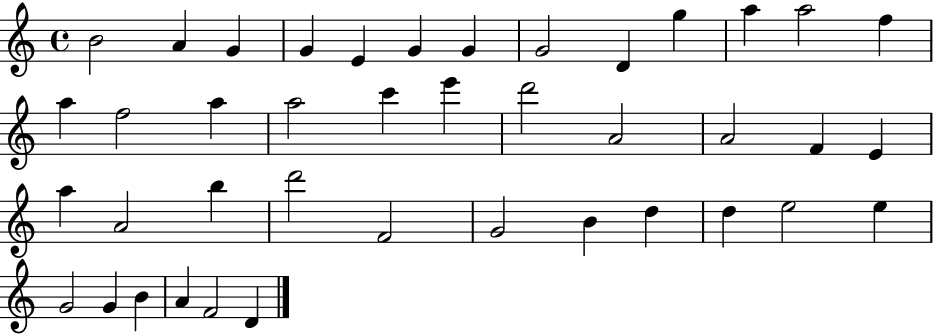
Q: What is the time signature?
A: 4/4